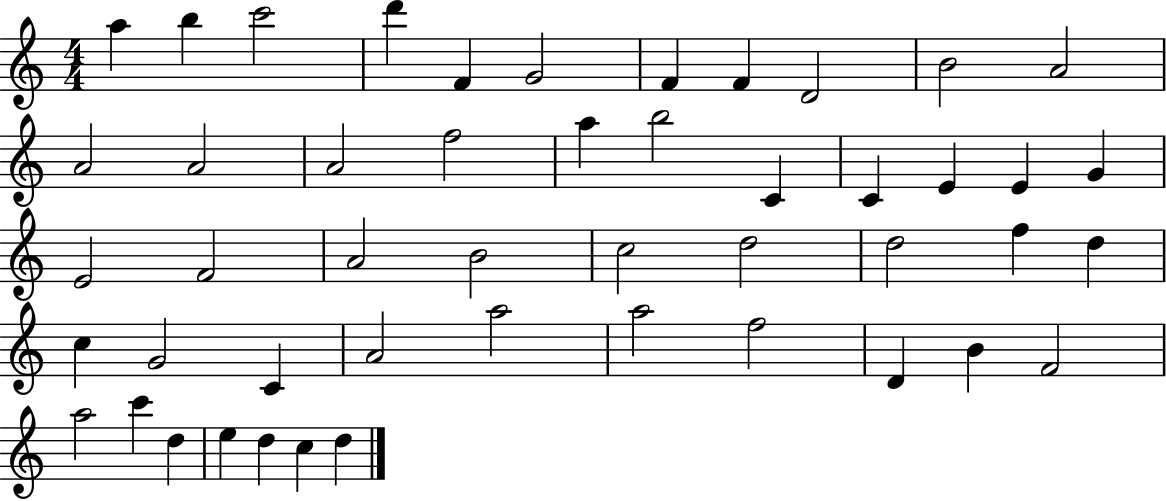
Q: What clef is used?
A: treble